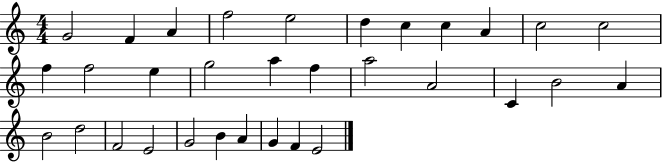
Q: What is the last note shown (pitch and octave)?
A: E4